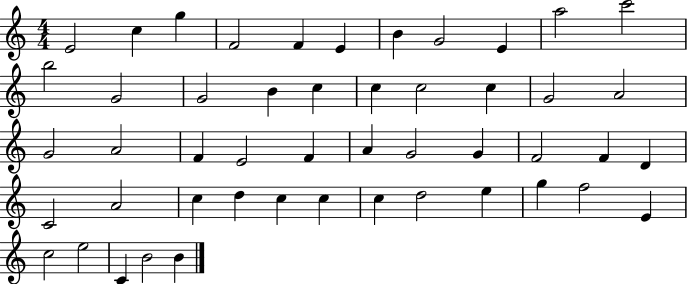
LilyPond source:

{
  \clef treble
  \numericTimeSignature
  \time 4/4
  \key c \major
  e'2 c''4 g''4 | f'2 f'4 e'4 | b'4 g'2 e'4 | a''2 c'''2 | \break b''2 g'2 | g'2 b'4 c''4 | c''4 c''2 c''4 | g'2 a'2 | \break g'2 a'2 | f'4 e'2 f'4 | a'4 g'2 g'4 | f'2 f'4 d'4 | \break c'2 a'2 | c''4 d''4 c''4 c''4 | c''4 d''2 e''4 | g''4 f''2 e'4 | \break c''2 e''2 | c'4 b'2 b'4 | \bar "|."
}